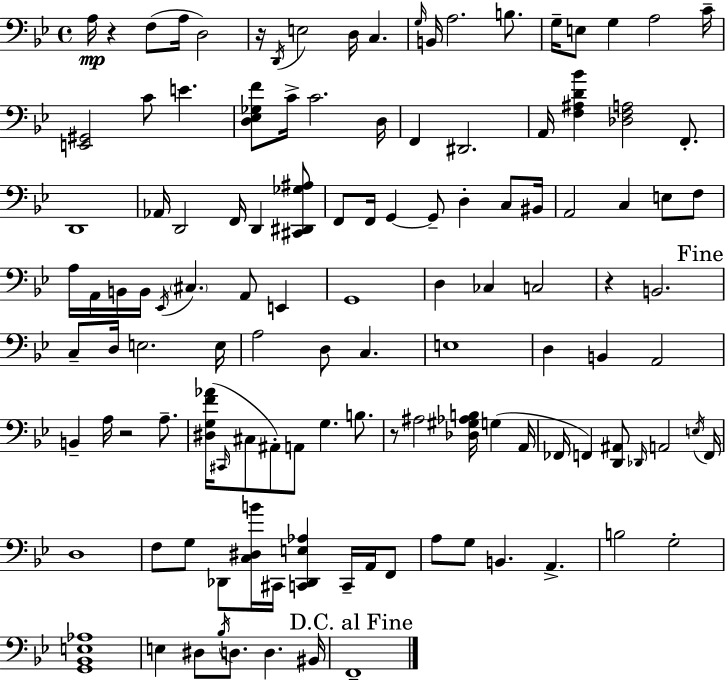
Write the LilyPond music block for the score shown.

{
  \clef bass
  \time 4/4
  \defaultTimeSignature
  \key bes \major
  a16\mp r4 f8( a16 d2) | r16 \acciaccatura { d,16 } e2 d16 c4. | \grace { g16 } b,16 a2. b8. | g16-- e8 g4 a2 c'16-- | \break <e, gis,>2 c'8 e'4. | <d ees ges f'>8 c'16-> c'2. d16 | f,4 dis,2. | a,16 <f ais d' bes'>4 <des f a>2 f,8.-. | \break d,1 | aes,16 d,2 f,16 d,4 <cis, dis, ges ais>8 | f,8 f,16 g,4~ g,8-- d4-. c8 bis,16 | a,2 c4 e8 f8 | \break a16 a,16 b,16 b,16 \acciaccatura { ees,16 } \parenthesize cis4. a,8 e,4 | g,1 | d4 ces4 c2 | r4 b,2. | \break \once \override Score.RehearsalMark.break-visibility = #begin-of-line-invisible \once \override Score.RehearsalMark.self-alignment-X = #RIGHT \mark "Fine" c8-- d16 e2. e16 | a2 d8 c4. | e1 | d4 b,4 a,2 | \break b,4-- a16 r2 a8.-- | <dis g f' aes'>16( \grace { cis,16 } cis8 ais,8-.) a,8 g4. b8. | r8 ais2 <des gis aes b>16 g4( a,16 | fes,16 f,4) <d, ais,>8 \grace { des,16 } a,2 \acciaccatura { e16 } f,16 | \break d1 | f8 g8 des,8 <c dis b'>16 cis,16 <c, des, e aes>4 c,16-- a,16 f,8 | a8 g8 b,4. a,4.-> | b2 g2-. | \break <g, bes, e aes>1 | e4 dis8 \acciaccatura { bes16 } d8. d4. bis,16 | f,1-- | \once \override Score.RehearsalMark.break-visibility = #begin-of-line-invisible \once \override Score.RehearsalMark.self-alignment-X = #RIGHT \mark "D.C. al Fine" \bar "|."
}